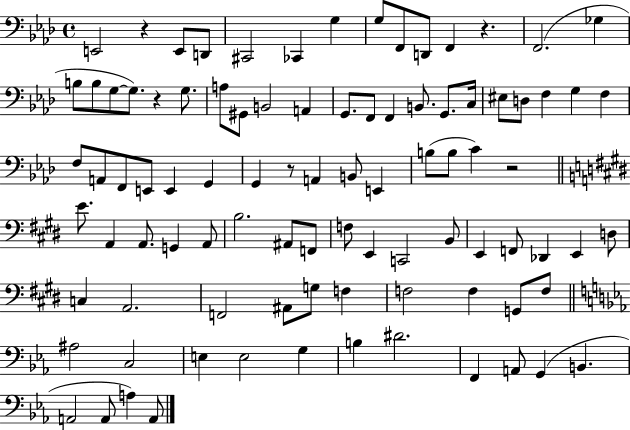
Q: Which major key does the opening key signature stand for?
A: Ab major